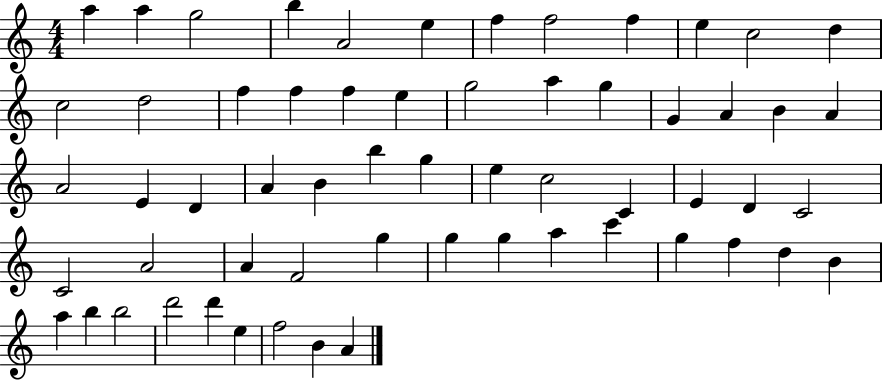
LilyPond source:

{
  \clef treble
  \numericTimeSignature
  \time 4/4
  \key c \major
  a''4 a''4 g''2 | b''4 a'2 e''4 | f''4 f''2 f''4 | e''4 c''2 d''4 | \break c''2 d''2 | f''4 f''4 f''4 e''4 | g''2 a''4 g''4 | g'4 a'4 b'4 a'4 | \break a'2 e'4 d'4 | a'4 b'4 b''4 g''4 | e''4 c''2 c'4 | e'4 d'4 c'2 | \break c'2 a'2 | a'4 f'2 g''4 | g''4 g''4 a''4 c'''4 | g''4 f''4 d''4 b'4 | \break a''4 b''4 b''2 | d'''2 d'''4 e''4 | f''2 b'4 a'4 | \bar "|."
}